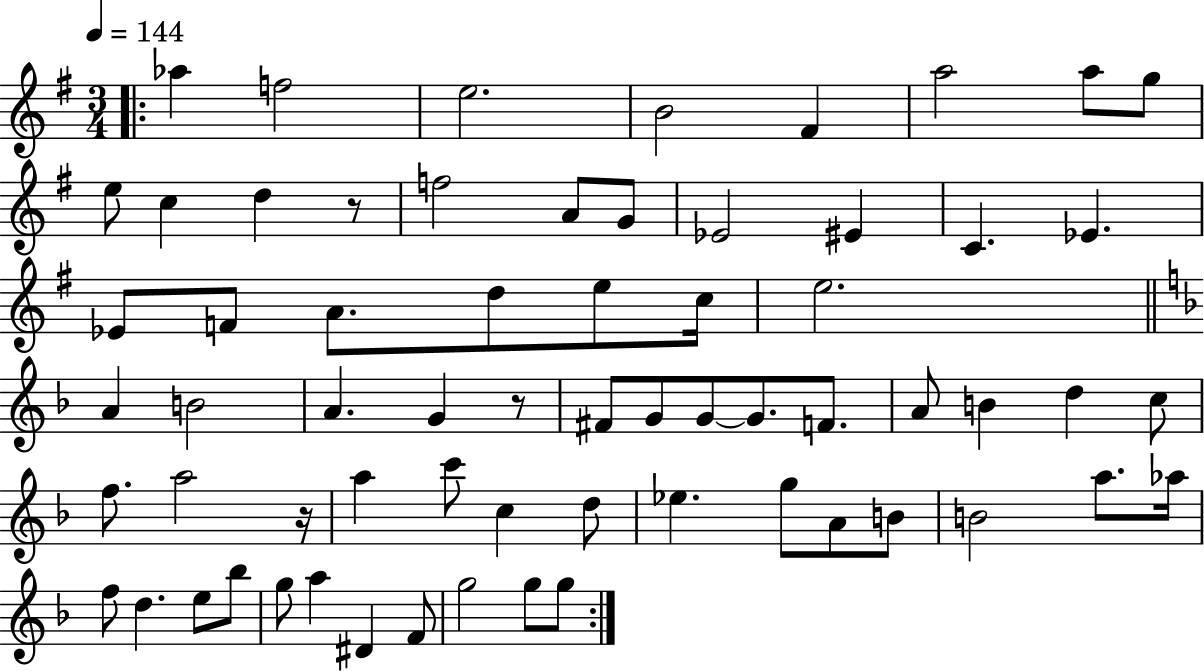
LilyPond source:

{
  \clef treble
  \numericTimeSignature
  \time 3/4
  \key g \major
  \tempo 4 = 144
  \repeat volta 2 { \bar ".|:" aes''4 f''2 | e''2. | b'2 fis'4 | a''2 a''8 g''8 | \break e''8 c''4 d''4 r8 | f''2 a'8 g'8 | ees'2 eis'4 | c'4. ees'4. | \break ees'8 f'8 a'8. d''8 e''8 c''16 | e''2. | \bar "||" \break \key f \major a'4 b'2 | a'4. g'4 r8 | fis'8 g'8 g'8~ g'8. f'8. | a'8 b'4 d''4 c''8 | \break f''8. a''2 r16 | a''4 c'''8 c''4 d''8 | ees''4. g''8 a'8 b'8 | b'2 a''8. aes''16 | \break f''8 d''4. e''8 bes''8 | g''8 a''4 dis'4 f'8 | g''2 g''8 g''8 | }
}